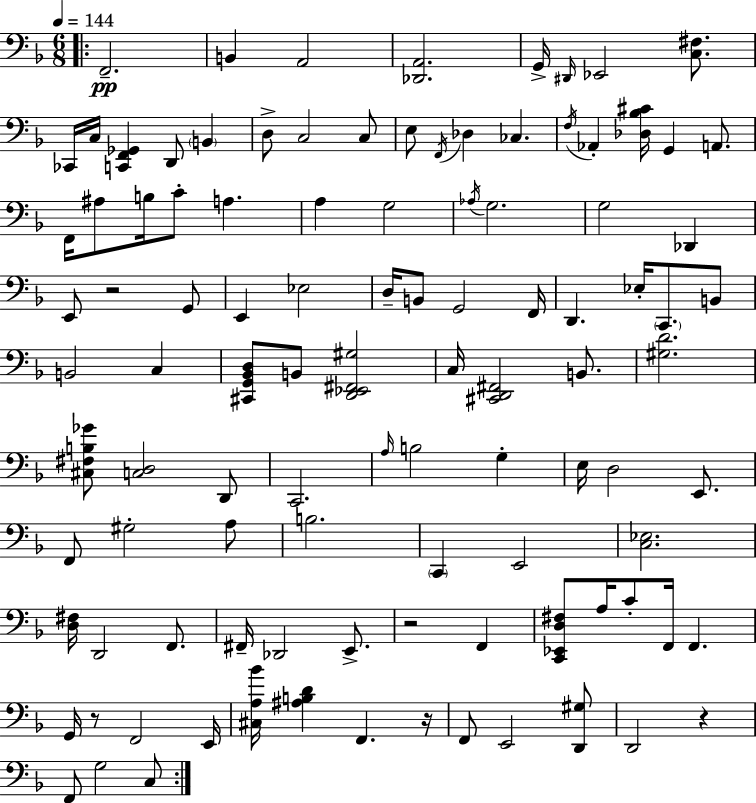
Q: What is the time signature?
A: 6/8